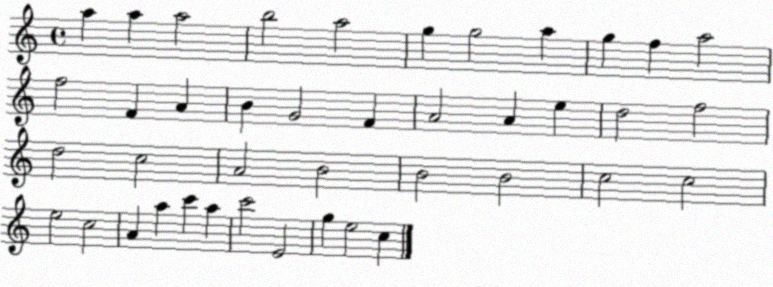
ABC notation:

X:1
T:
M:C
L:1/8
K:C
a2 a2 a4 | b4 a4 | g2 g4 a2 | g2 f2 a4 |
f4 F2 A2 | B2 G4 F2 | A4 A2 e2 | d4 f4 |
d4 c4 | A4 B4 | B4 B4 | c4 c4 |
e4 c4 | A2 a2 c'2 a2 | c'4 E4 | g2 e4 c2 |]